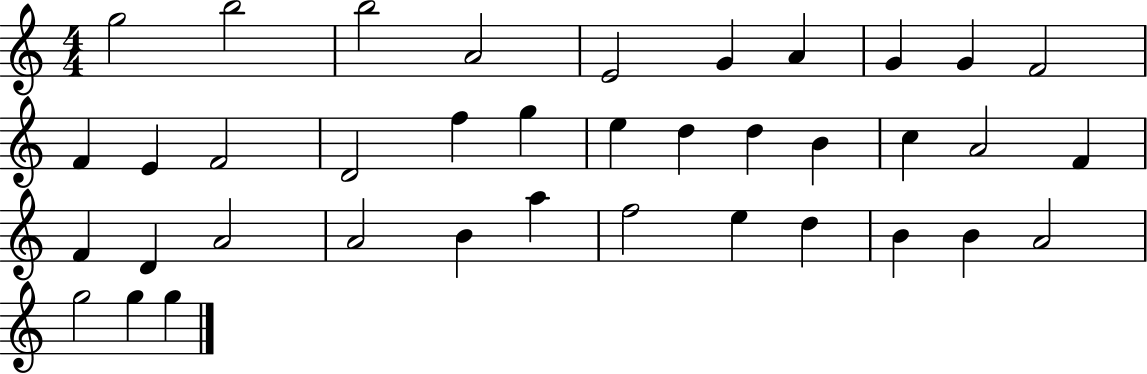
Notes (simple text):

G5/h B5/h B5/h A4/h E4/h G4/q A4/q G4/q G4/q F4/h F4/q E4/q F4/h D4/h F5/q G5/q E5/q D5/q D5/q B4/q C5/q A4/h F4/q F4/q D4/q A4/h A4/h B4/q A5/q F5/h E5/q D5/q B4/q B4/q A4/h G5/h G5/q G5/q